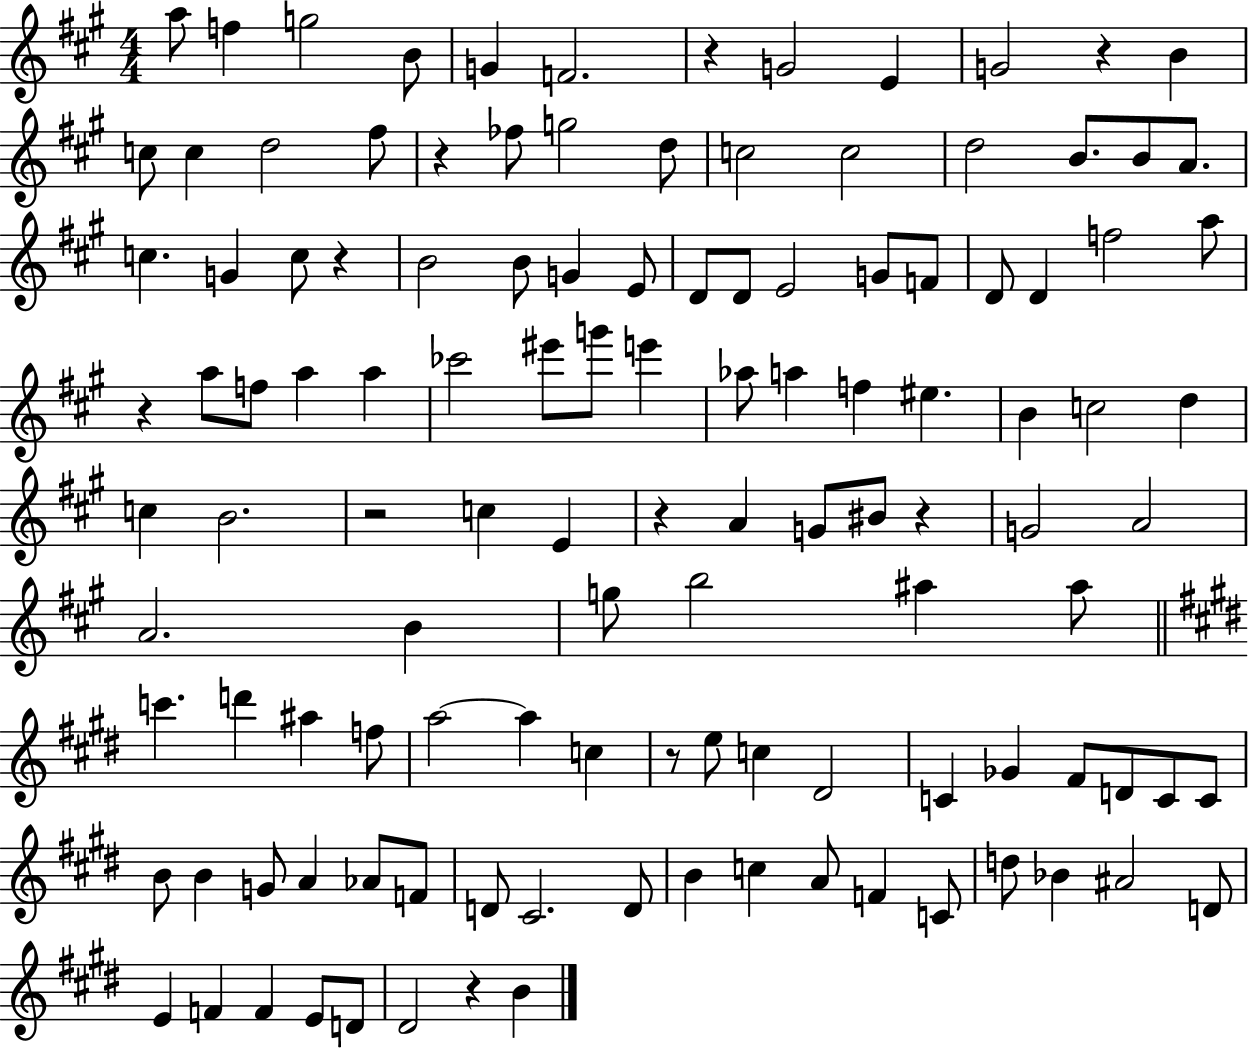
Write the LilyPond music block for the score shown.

{
  \clef treble
  \numericTimeSignature
  \time 4/4
  \key a \major
  a''8 f''4 g''2 b'8 | g'4 f'2. | r4 g'2 e'4 | g'2 r4 b'4 | \break c''8 c''4 d''2 fis''8 | r4 fes''8 g''2 d''8 | c''2 c''2 | d''2 b'8. b'8 a'8. | \break c''4. g'4 c''8 r4 | b'2 b'8 g'4 e'8 | d'8 d'8 e'2 g'8 f'8 | d'8 d'4 f''2 a''8 | \break r4 a''8 f''8 a''4 a''4 | ces'''2 eis'''8 g'''8 e'''4 | aes''8 a''4 f''4 eis''4. | b'4 c''2 d''4 | \break c''4 b'2. | r2 c''4 e'4 | r4 a'4 g'8 bis'8 r4 | g'2 a'2 | \break a'2. b'4 | g''8 b''2 ais''4 ais''8 | \bar "||" \break \key e \major c'''4. d'''4 ais''4 f''8 | a''2~ a''4 c''4 | r8 e''8 c''4 dis'2 | c'4 ges'4 fis'8 d'8 c'8 c'8 | \break b'8 b'4 g'8 a'4 aes'8 f'8 | d'8 cis'2. d'8 | b'4 c''4 a'8 f'4 c'8 | d''8 bes'4 ais'2 d'8 | \break e'4 f'4 f'4 e'8 d'8 | dis'2 r4 b'4 | \bar "|."
}